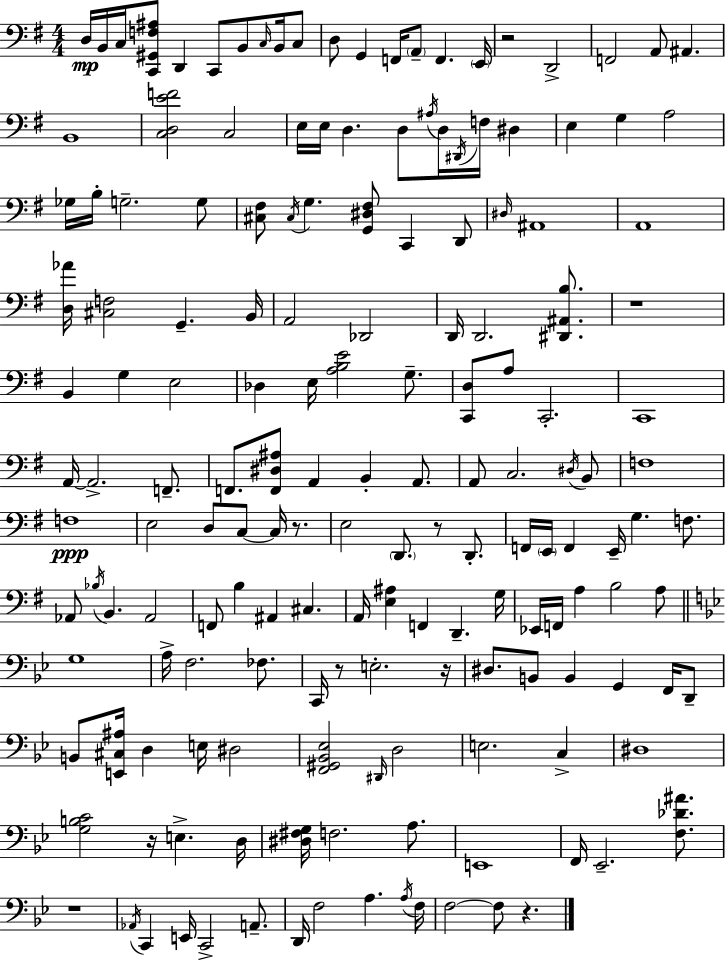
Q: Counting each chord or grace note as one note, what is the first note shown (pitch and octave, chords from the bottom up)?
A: D3